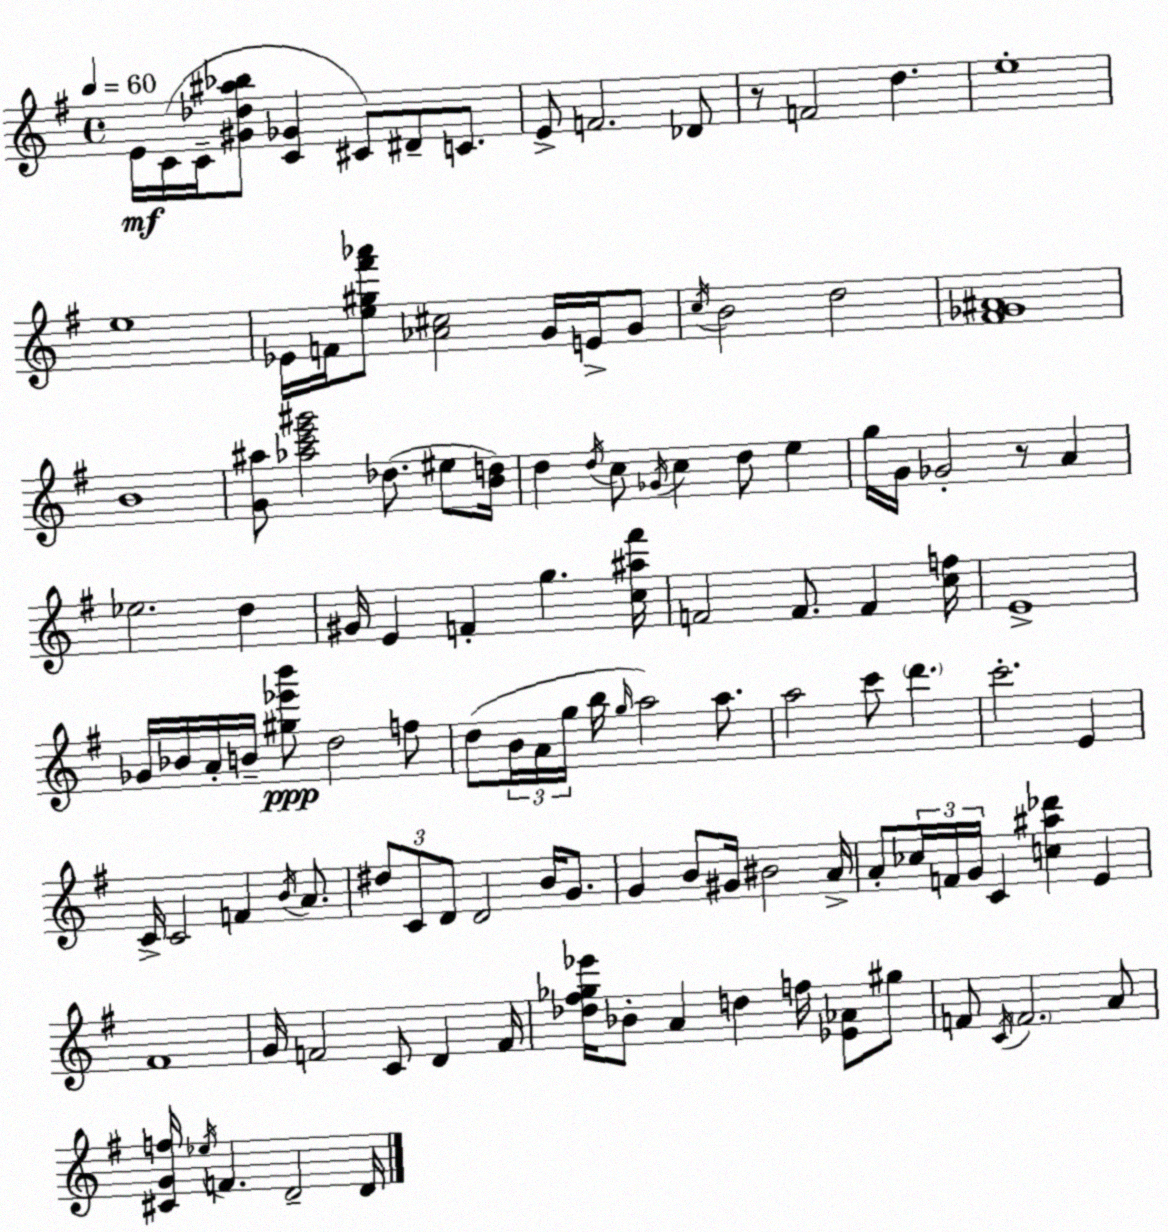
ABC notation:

X:1
T:
M:C
L:1/8
Q:1/4=60
K:G
!mf!E/2 (C/2 !tenuto!C/2 [^G_d^a_b] [C_G]2 ^C) !tenuto!^D =C3/2 | !accent!E =F6 _D | z =F4 d3 | .e8 |
e8 | _E/2 =F/2 [=e^g^f'_a'] [_A^c]4 =G/2 !accent!=E/2 =G | {/c/2} B4 d4 | [F_G^A]8 |
B8 | [G^a] [_ac'e'^g']4 (_d3/2 ^e [B=d]/2) | d2 {/d/2} c {/_G/2} c2 d e2 | g/2 G/2 ._G4 z A2 |
_e6 d2 | ^G/2 E2 .=F2 =g3 [c^a^f']/2 | =F4 =F3/2 =F2 [c=f]/2 | !accent!E8 |
_G/2 _B/2 .A/2 !tenuto!=B/2 !ppp![^g_e'=b'] d4 =f | (d (3B/2 A/2 g/2 b/2 {g/2} a4) a3/2 | a4 c' d'3 | .c'6 E2 |
!accent!C/2 C4 =F2 {/B/2} A3/2 | (3^d C =D =D4 B/2 G3/2 | G2 B ^G/2 ^B4 !accent!A/2 | .A (3_c/2 =F/2 G/2 =C2 [=c^a_d']2 E2 |
F8 | G/2 =F4 C D2 =F/2 | [_df_g_e']/2 ._B A2 =d2 =f/2 [_E_A] ^g | =F {/C/2} =F6 A |
[^CG=f]/2 {/_e/2} =F3 !tenuto!D4 D/2 |]